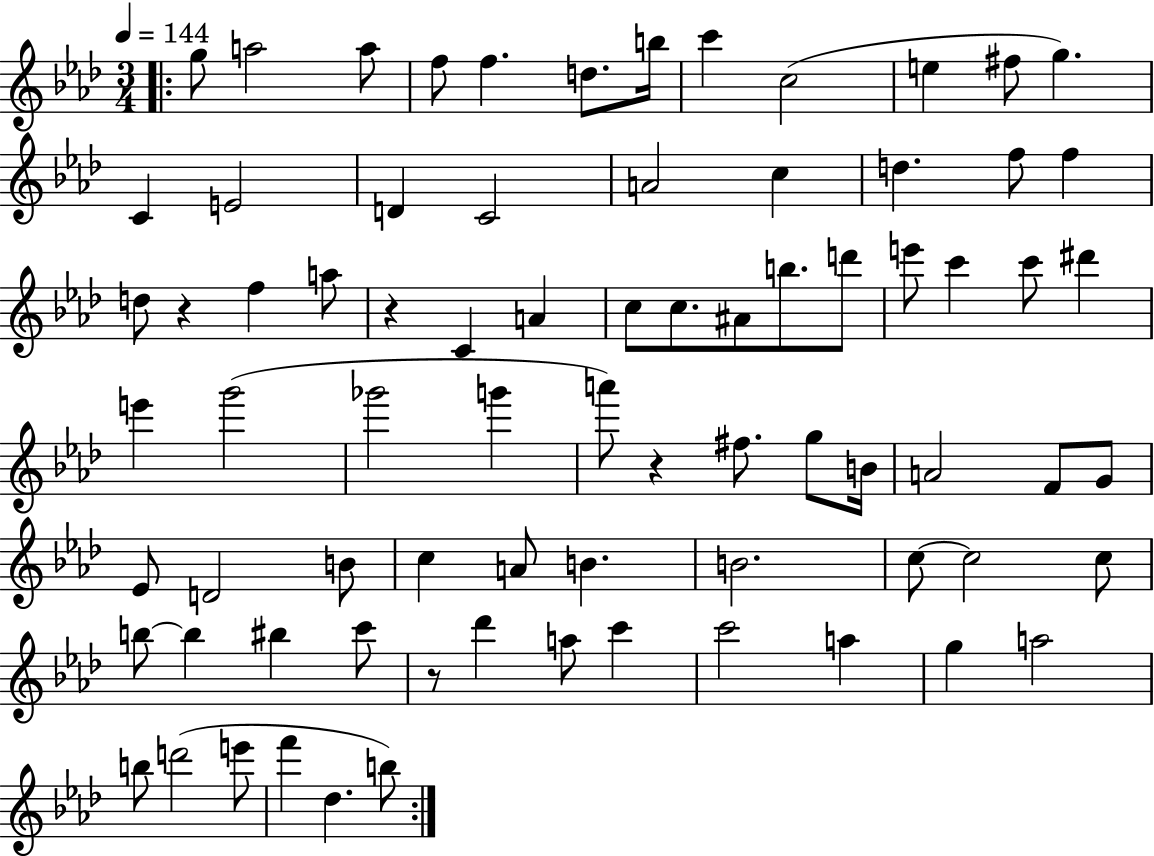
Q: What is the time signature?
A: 3/4